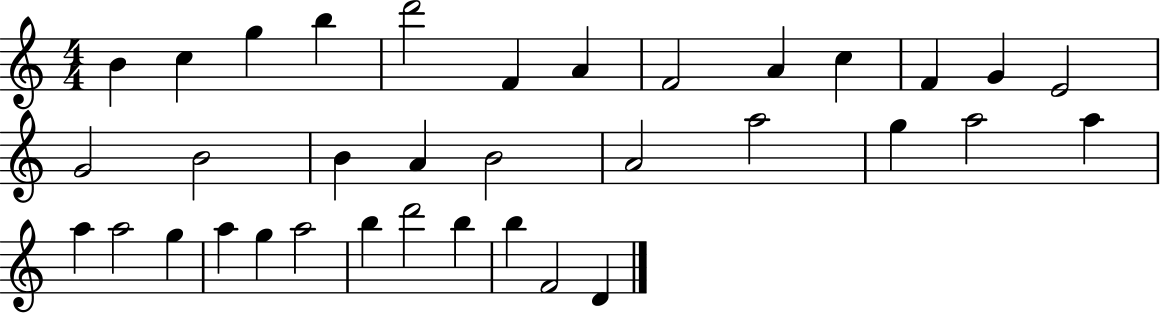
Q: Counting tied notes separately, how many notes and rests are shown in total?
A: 35